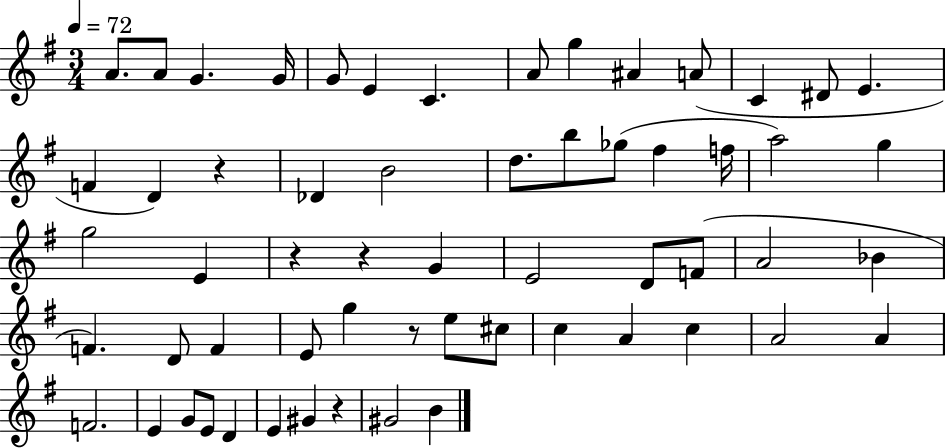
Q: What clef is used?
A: treble